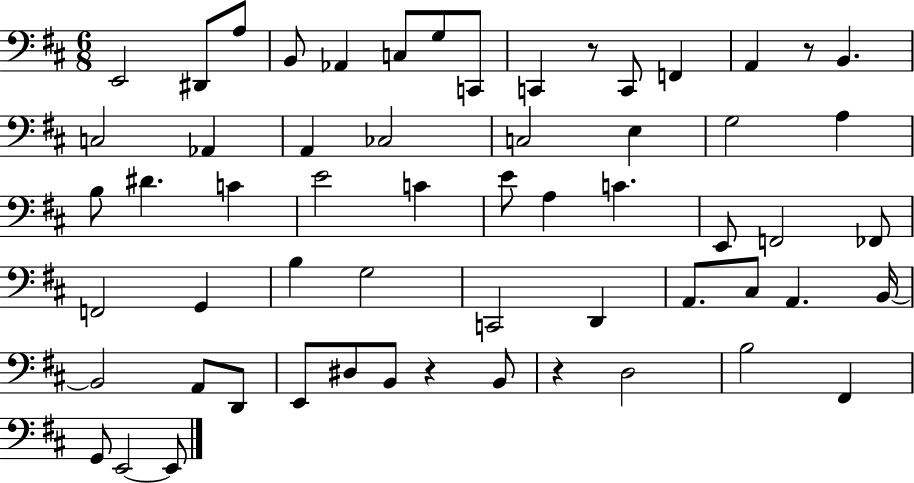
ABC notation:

X:1
T:
M:6/8
L:1/8
K:D clef=bass
E,,4 ^D,, A, | B,, _A,,2 =C, G, =C,, | =C,,2 z =C,, =F,,2 | A,,2 z B,,3 |
=C,4 _A,,2 | A,,2 _C,4 | =C,4 E,2 | G,4 A,2 |
B, ^D3 =C2 | E4 =C2 | E A,2 =C3 | E,, =F,,4 _F,, |
=F,,4 G,,2 | B,2 G,4 | =C,,4 D,,2 | A,,3/2 C, A,,3 B,,/2- |
B,,4 A,, D,, | E,, ^D, B,, z2 B,, | z2 D,4 | B,4 F,,2 |
G,, E,,4- E,, |]